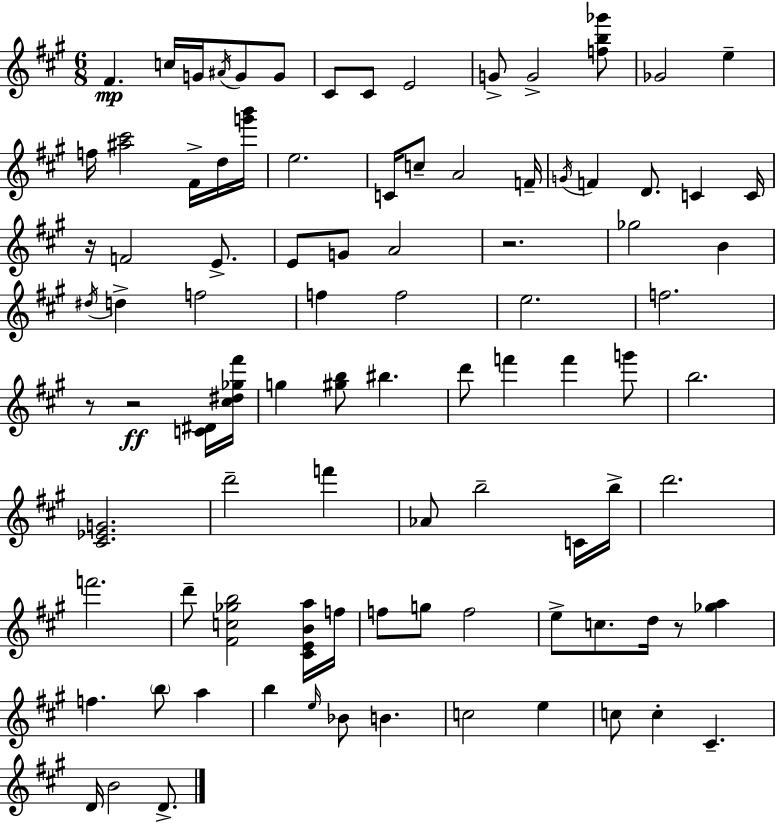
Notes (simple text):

F#4/q. C5/s G4/s {A#4/s} G4/e G4/e C#4/e C#4/e E4/h G4/e G4/h [F5,B5,Gb6]/e Gb4/h E5/q F5/s [A#5,C#6]/h F#4/s D5/s [G6,B6]/s E5/h. C4/s C5/e A4/h F4/s {G4/s} F4/q D4/e. C4/q C4/s R/s F4/h E4/e. E4/e G4/e A4/h R/h. Gb5/h B4/q {D#5/s} D5/q F5/h F5/q F5/h E5/h. F5/h. R/e R/h [C4,D#4]/s [C#5,D#5,Gb5,F#6]/s G5/q [G#5,B5]/e B#5/q. D6/e F6/q F6/q G6/e B5/h. [C#4,Eb4,G4]/h. D6/h F6/q Ab4/e B5/h C4/s B5/s D6/h. F6/h. D6/e [F#4,C5,Gb5,B5]/h [C#4,E4,B4,A5]/s F5/s F5/e G5/e F5/h E5/e C5/e. D5/s R/e [Gb5,A5]/q F5/q. B5/e A5/q B5/q {E5/s} Bb4/e B4/q. C5/h E5/q C5/e C5/q C#4/q. D4/s B4/h D4/e.